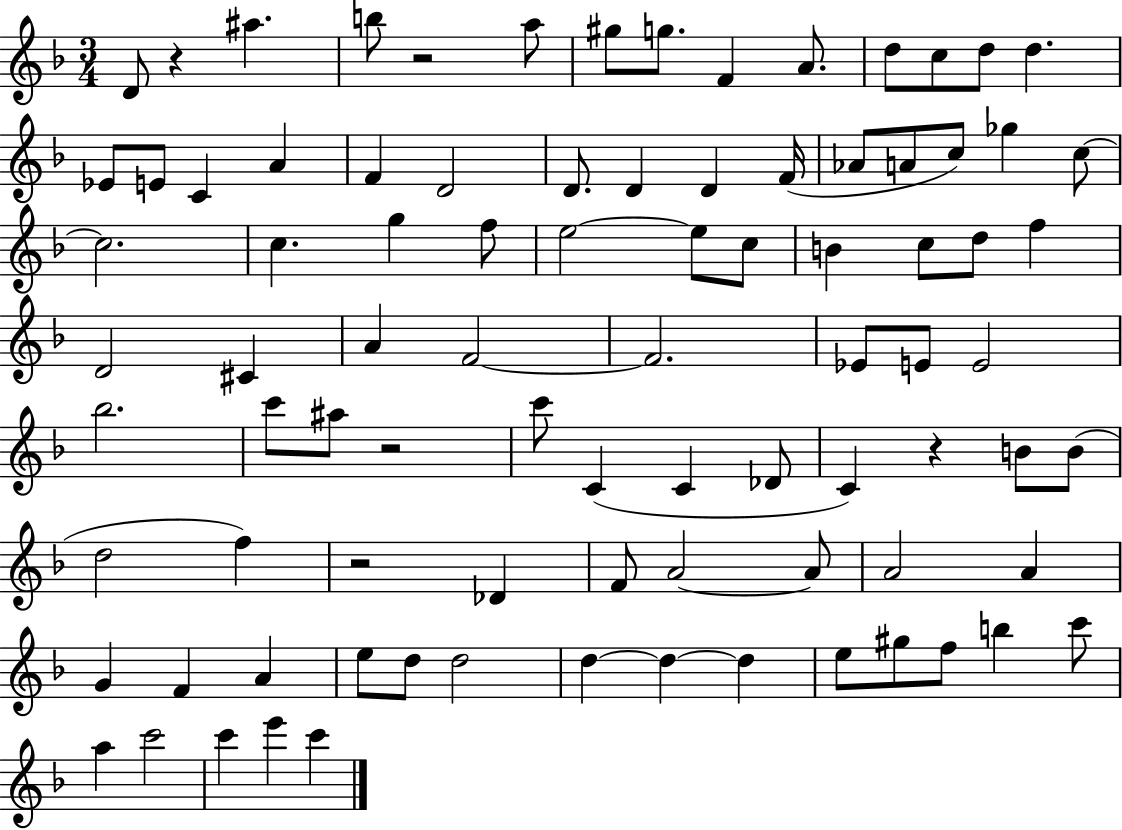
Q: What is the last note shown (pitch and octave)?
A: C6